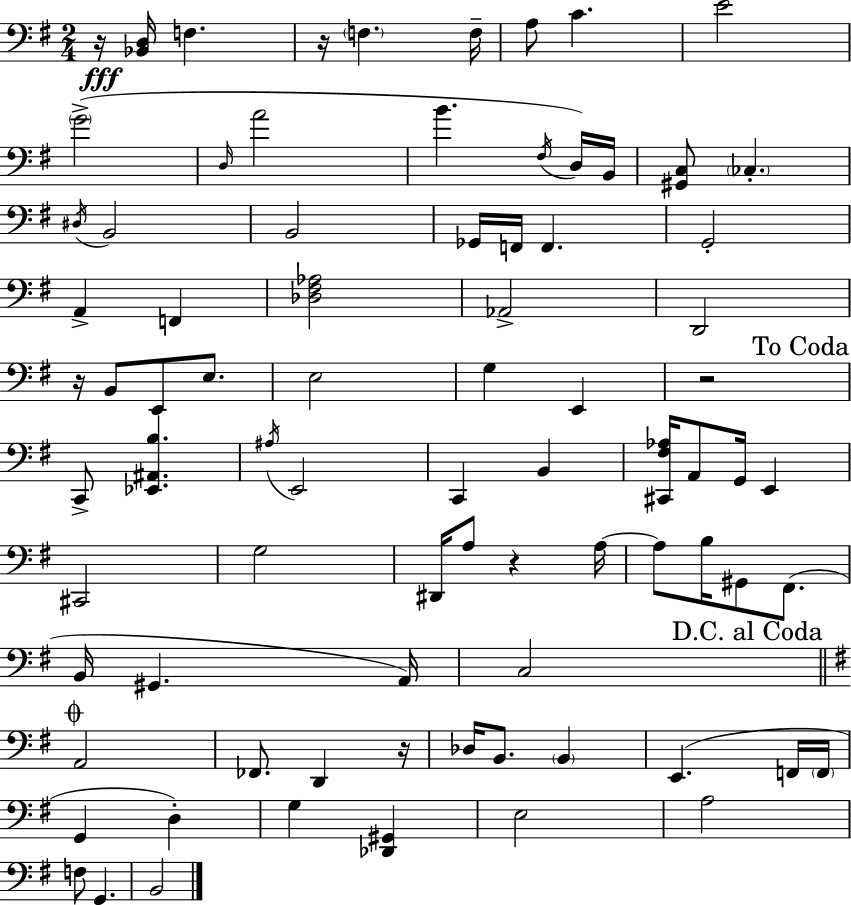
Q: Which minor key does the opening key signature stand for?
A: E minor